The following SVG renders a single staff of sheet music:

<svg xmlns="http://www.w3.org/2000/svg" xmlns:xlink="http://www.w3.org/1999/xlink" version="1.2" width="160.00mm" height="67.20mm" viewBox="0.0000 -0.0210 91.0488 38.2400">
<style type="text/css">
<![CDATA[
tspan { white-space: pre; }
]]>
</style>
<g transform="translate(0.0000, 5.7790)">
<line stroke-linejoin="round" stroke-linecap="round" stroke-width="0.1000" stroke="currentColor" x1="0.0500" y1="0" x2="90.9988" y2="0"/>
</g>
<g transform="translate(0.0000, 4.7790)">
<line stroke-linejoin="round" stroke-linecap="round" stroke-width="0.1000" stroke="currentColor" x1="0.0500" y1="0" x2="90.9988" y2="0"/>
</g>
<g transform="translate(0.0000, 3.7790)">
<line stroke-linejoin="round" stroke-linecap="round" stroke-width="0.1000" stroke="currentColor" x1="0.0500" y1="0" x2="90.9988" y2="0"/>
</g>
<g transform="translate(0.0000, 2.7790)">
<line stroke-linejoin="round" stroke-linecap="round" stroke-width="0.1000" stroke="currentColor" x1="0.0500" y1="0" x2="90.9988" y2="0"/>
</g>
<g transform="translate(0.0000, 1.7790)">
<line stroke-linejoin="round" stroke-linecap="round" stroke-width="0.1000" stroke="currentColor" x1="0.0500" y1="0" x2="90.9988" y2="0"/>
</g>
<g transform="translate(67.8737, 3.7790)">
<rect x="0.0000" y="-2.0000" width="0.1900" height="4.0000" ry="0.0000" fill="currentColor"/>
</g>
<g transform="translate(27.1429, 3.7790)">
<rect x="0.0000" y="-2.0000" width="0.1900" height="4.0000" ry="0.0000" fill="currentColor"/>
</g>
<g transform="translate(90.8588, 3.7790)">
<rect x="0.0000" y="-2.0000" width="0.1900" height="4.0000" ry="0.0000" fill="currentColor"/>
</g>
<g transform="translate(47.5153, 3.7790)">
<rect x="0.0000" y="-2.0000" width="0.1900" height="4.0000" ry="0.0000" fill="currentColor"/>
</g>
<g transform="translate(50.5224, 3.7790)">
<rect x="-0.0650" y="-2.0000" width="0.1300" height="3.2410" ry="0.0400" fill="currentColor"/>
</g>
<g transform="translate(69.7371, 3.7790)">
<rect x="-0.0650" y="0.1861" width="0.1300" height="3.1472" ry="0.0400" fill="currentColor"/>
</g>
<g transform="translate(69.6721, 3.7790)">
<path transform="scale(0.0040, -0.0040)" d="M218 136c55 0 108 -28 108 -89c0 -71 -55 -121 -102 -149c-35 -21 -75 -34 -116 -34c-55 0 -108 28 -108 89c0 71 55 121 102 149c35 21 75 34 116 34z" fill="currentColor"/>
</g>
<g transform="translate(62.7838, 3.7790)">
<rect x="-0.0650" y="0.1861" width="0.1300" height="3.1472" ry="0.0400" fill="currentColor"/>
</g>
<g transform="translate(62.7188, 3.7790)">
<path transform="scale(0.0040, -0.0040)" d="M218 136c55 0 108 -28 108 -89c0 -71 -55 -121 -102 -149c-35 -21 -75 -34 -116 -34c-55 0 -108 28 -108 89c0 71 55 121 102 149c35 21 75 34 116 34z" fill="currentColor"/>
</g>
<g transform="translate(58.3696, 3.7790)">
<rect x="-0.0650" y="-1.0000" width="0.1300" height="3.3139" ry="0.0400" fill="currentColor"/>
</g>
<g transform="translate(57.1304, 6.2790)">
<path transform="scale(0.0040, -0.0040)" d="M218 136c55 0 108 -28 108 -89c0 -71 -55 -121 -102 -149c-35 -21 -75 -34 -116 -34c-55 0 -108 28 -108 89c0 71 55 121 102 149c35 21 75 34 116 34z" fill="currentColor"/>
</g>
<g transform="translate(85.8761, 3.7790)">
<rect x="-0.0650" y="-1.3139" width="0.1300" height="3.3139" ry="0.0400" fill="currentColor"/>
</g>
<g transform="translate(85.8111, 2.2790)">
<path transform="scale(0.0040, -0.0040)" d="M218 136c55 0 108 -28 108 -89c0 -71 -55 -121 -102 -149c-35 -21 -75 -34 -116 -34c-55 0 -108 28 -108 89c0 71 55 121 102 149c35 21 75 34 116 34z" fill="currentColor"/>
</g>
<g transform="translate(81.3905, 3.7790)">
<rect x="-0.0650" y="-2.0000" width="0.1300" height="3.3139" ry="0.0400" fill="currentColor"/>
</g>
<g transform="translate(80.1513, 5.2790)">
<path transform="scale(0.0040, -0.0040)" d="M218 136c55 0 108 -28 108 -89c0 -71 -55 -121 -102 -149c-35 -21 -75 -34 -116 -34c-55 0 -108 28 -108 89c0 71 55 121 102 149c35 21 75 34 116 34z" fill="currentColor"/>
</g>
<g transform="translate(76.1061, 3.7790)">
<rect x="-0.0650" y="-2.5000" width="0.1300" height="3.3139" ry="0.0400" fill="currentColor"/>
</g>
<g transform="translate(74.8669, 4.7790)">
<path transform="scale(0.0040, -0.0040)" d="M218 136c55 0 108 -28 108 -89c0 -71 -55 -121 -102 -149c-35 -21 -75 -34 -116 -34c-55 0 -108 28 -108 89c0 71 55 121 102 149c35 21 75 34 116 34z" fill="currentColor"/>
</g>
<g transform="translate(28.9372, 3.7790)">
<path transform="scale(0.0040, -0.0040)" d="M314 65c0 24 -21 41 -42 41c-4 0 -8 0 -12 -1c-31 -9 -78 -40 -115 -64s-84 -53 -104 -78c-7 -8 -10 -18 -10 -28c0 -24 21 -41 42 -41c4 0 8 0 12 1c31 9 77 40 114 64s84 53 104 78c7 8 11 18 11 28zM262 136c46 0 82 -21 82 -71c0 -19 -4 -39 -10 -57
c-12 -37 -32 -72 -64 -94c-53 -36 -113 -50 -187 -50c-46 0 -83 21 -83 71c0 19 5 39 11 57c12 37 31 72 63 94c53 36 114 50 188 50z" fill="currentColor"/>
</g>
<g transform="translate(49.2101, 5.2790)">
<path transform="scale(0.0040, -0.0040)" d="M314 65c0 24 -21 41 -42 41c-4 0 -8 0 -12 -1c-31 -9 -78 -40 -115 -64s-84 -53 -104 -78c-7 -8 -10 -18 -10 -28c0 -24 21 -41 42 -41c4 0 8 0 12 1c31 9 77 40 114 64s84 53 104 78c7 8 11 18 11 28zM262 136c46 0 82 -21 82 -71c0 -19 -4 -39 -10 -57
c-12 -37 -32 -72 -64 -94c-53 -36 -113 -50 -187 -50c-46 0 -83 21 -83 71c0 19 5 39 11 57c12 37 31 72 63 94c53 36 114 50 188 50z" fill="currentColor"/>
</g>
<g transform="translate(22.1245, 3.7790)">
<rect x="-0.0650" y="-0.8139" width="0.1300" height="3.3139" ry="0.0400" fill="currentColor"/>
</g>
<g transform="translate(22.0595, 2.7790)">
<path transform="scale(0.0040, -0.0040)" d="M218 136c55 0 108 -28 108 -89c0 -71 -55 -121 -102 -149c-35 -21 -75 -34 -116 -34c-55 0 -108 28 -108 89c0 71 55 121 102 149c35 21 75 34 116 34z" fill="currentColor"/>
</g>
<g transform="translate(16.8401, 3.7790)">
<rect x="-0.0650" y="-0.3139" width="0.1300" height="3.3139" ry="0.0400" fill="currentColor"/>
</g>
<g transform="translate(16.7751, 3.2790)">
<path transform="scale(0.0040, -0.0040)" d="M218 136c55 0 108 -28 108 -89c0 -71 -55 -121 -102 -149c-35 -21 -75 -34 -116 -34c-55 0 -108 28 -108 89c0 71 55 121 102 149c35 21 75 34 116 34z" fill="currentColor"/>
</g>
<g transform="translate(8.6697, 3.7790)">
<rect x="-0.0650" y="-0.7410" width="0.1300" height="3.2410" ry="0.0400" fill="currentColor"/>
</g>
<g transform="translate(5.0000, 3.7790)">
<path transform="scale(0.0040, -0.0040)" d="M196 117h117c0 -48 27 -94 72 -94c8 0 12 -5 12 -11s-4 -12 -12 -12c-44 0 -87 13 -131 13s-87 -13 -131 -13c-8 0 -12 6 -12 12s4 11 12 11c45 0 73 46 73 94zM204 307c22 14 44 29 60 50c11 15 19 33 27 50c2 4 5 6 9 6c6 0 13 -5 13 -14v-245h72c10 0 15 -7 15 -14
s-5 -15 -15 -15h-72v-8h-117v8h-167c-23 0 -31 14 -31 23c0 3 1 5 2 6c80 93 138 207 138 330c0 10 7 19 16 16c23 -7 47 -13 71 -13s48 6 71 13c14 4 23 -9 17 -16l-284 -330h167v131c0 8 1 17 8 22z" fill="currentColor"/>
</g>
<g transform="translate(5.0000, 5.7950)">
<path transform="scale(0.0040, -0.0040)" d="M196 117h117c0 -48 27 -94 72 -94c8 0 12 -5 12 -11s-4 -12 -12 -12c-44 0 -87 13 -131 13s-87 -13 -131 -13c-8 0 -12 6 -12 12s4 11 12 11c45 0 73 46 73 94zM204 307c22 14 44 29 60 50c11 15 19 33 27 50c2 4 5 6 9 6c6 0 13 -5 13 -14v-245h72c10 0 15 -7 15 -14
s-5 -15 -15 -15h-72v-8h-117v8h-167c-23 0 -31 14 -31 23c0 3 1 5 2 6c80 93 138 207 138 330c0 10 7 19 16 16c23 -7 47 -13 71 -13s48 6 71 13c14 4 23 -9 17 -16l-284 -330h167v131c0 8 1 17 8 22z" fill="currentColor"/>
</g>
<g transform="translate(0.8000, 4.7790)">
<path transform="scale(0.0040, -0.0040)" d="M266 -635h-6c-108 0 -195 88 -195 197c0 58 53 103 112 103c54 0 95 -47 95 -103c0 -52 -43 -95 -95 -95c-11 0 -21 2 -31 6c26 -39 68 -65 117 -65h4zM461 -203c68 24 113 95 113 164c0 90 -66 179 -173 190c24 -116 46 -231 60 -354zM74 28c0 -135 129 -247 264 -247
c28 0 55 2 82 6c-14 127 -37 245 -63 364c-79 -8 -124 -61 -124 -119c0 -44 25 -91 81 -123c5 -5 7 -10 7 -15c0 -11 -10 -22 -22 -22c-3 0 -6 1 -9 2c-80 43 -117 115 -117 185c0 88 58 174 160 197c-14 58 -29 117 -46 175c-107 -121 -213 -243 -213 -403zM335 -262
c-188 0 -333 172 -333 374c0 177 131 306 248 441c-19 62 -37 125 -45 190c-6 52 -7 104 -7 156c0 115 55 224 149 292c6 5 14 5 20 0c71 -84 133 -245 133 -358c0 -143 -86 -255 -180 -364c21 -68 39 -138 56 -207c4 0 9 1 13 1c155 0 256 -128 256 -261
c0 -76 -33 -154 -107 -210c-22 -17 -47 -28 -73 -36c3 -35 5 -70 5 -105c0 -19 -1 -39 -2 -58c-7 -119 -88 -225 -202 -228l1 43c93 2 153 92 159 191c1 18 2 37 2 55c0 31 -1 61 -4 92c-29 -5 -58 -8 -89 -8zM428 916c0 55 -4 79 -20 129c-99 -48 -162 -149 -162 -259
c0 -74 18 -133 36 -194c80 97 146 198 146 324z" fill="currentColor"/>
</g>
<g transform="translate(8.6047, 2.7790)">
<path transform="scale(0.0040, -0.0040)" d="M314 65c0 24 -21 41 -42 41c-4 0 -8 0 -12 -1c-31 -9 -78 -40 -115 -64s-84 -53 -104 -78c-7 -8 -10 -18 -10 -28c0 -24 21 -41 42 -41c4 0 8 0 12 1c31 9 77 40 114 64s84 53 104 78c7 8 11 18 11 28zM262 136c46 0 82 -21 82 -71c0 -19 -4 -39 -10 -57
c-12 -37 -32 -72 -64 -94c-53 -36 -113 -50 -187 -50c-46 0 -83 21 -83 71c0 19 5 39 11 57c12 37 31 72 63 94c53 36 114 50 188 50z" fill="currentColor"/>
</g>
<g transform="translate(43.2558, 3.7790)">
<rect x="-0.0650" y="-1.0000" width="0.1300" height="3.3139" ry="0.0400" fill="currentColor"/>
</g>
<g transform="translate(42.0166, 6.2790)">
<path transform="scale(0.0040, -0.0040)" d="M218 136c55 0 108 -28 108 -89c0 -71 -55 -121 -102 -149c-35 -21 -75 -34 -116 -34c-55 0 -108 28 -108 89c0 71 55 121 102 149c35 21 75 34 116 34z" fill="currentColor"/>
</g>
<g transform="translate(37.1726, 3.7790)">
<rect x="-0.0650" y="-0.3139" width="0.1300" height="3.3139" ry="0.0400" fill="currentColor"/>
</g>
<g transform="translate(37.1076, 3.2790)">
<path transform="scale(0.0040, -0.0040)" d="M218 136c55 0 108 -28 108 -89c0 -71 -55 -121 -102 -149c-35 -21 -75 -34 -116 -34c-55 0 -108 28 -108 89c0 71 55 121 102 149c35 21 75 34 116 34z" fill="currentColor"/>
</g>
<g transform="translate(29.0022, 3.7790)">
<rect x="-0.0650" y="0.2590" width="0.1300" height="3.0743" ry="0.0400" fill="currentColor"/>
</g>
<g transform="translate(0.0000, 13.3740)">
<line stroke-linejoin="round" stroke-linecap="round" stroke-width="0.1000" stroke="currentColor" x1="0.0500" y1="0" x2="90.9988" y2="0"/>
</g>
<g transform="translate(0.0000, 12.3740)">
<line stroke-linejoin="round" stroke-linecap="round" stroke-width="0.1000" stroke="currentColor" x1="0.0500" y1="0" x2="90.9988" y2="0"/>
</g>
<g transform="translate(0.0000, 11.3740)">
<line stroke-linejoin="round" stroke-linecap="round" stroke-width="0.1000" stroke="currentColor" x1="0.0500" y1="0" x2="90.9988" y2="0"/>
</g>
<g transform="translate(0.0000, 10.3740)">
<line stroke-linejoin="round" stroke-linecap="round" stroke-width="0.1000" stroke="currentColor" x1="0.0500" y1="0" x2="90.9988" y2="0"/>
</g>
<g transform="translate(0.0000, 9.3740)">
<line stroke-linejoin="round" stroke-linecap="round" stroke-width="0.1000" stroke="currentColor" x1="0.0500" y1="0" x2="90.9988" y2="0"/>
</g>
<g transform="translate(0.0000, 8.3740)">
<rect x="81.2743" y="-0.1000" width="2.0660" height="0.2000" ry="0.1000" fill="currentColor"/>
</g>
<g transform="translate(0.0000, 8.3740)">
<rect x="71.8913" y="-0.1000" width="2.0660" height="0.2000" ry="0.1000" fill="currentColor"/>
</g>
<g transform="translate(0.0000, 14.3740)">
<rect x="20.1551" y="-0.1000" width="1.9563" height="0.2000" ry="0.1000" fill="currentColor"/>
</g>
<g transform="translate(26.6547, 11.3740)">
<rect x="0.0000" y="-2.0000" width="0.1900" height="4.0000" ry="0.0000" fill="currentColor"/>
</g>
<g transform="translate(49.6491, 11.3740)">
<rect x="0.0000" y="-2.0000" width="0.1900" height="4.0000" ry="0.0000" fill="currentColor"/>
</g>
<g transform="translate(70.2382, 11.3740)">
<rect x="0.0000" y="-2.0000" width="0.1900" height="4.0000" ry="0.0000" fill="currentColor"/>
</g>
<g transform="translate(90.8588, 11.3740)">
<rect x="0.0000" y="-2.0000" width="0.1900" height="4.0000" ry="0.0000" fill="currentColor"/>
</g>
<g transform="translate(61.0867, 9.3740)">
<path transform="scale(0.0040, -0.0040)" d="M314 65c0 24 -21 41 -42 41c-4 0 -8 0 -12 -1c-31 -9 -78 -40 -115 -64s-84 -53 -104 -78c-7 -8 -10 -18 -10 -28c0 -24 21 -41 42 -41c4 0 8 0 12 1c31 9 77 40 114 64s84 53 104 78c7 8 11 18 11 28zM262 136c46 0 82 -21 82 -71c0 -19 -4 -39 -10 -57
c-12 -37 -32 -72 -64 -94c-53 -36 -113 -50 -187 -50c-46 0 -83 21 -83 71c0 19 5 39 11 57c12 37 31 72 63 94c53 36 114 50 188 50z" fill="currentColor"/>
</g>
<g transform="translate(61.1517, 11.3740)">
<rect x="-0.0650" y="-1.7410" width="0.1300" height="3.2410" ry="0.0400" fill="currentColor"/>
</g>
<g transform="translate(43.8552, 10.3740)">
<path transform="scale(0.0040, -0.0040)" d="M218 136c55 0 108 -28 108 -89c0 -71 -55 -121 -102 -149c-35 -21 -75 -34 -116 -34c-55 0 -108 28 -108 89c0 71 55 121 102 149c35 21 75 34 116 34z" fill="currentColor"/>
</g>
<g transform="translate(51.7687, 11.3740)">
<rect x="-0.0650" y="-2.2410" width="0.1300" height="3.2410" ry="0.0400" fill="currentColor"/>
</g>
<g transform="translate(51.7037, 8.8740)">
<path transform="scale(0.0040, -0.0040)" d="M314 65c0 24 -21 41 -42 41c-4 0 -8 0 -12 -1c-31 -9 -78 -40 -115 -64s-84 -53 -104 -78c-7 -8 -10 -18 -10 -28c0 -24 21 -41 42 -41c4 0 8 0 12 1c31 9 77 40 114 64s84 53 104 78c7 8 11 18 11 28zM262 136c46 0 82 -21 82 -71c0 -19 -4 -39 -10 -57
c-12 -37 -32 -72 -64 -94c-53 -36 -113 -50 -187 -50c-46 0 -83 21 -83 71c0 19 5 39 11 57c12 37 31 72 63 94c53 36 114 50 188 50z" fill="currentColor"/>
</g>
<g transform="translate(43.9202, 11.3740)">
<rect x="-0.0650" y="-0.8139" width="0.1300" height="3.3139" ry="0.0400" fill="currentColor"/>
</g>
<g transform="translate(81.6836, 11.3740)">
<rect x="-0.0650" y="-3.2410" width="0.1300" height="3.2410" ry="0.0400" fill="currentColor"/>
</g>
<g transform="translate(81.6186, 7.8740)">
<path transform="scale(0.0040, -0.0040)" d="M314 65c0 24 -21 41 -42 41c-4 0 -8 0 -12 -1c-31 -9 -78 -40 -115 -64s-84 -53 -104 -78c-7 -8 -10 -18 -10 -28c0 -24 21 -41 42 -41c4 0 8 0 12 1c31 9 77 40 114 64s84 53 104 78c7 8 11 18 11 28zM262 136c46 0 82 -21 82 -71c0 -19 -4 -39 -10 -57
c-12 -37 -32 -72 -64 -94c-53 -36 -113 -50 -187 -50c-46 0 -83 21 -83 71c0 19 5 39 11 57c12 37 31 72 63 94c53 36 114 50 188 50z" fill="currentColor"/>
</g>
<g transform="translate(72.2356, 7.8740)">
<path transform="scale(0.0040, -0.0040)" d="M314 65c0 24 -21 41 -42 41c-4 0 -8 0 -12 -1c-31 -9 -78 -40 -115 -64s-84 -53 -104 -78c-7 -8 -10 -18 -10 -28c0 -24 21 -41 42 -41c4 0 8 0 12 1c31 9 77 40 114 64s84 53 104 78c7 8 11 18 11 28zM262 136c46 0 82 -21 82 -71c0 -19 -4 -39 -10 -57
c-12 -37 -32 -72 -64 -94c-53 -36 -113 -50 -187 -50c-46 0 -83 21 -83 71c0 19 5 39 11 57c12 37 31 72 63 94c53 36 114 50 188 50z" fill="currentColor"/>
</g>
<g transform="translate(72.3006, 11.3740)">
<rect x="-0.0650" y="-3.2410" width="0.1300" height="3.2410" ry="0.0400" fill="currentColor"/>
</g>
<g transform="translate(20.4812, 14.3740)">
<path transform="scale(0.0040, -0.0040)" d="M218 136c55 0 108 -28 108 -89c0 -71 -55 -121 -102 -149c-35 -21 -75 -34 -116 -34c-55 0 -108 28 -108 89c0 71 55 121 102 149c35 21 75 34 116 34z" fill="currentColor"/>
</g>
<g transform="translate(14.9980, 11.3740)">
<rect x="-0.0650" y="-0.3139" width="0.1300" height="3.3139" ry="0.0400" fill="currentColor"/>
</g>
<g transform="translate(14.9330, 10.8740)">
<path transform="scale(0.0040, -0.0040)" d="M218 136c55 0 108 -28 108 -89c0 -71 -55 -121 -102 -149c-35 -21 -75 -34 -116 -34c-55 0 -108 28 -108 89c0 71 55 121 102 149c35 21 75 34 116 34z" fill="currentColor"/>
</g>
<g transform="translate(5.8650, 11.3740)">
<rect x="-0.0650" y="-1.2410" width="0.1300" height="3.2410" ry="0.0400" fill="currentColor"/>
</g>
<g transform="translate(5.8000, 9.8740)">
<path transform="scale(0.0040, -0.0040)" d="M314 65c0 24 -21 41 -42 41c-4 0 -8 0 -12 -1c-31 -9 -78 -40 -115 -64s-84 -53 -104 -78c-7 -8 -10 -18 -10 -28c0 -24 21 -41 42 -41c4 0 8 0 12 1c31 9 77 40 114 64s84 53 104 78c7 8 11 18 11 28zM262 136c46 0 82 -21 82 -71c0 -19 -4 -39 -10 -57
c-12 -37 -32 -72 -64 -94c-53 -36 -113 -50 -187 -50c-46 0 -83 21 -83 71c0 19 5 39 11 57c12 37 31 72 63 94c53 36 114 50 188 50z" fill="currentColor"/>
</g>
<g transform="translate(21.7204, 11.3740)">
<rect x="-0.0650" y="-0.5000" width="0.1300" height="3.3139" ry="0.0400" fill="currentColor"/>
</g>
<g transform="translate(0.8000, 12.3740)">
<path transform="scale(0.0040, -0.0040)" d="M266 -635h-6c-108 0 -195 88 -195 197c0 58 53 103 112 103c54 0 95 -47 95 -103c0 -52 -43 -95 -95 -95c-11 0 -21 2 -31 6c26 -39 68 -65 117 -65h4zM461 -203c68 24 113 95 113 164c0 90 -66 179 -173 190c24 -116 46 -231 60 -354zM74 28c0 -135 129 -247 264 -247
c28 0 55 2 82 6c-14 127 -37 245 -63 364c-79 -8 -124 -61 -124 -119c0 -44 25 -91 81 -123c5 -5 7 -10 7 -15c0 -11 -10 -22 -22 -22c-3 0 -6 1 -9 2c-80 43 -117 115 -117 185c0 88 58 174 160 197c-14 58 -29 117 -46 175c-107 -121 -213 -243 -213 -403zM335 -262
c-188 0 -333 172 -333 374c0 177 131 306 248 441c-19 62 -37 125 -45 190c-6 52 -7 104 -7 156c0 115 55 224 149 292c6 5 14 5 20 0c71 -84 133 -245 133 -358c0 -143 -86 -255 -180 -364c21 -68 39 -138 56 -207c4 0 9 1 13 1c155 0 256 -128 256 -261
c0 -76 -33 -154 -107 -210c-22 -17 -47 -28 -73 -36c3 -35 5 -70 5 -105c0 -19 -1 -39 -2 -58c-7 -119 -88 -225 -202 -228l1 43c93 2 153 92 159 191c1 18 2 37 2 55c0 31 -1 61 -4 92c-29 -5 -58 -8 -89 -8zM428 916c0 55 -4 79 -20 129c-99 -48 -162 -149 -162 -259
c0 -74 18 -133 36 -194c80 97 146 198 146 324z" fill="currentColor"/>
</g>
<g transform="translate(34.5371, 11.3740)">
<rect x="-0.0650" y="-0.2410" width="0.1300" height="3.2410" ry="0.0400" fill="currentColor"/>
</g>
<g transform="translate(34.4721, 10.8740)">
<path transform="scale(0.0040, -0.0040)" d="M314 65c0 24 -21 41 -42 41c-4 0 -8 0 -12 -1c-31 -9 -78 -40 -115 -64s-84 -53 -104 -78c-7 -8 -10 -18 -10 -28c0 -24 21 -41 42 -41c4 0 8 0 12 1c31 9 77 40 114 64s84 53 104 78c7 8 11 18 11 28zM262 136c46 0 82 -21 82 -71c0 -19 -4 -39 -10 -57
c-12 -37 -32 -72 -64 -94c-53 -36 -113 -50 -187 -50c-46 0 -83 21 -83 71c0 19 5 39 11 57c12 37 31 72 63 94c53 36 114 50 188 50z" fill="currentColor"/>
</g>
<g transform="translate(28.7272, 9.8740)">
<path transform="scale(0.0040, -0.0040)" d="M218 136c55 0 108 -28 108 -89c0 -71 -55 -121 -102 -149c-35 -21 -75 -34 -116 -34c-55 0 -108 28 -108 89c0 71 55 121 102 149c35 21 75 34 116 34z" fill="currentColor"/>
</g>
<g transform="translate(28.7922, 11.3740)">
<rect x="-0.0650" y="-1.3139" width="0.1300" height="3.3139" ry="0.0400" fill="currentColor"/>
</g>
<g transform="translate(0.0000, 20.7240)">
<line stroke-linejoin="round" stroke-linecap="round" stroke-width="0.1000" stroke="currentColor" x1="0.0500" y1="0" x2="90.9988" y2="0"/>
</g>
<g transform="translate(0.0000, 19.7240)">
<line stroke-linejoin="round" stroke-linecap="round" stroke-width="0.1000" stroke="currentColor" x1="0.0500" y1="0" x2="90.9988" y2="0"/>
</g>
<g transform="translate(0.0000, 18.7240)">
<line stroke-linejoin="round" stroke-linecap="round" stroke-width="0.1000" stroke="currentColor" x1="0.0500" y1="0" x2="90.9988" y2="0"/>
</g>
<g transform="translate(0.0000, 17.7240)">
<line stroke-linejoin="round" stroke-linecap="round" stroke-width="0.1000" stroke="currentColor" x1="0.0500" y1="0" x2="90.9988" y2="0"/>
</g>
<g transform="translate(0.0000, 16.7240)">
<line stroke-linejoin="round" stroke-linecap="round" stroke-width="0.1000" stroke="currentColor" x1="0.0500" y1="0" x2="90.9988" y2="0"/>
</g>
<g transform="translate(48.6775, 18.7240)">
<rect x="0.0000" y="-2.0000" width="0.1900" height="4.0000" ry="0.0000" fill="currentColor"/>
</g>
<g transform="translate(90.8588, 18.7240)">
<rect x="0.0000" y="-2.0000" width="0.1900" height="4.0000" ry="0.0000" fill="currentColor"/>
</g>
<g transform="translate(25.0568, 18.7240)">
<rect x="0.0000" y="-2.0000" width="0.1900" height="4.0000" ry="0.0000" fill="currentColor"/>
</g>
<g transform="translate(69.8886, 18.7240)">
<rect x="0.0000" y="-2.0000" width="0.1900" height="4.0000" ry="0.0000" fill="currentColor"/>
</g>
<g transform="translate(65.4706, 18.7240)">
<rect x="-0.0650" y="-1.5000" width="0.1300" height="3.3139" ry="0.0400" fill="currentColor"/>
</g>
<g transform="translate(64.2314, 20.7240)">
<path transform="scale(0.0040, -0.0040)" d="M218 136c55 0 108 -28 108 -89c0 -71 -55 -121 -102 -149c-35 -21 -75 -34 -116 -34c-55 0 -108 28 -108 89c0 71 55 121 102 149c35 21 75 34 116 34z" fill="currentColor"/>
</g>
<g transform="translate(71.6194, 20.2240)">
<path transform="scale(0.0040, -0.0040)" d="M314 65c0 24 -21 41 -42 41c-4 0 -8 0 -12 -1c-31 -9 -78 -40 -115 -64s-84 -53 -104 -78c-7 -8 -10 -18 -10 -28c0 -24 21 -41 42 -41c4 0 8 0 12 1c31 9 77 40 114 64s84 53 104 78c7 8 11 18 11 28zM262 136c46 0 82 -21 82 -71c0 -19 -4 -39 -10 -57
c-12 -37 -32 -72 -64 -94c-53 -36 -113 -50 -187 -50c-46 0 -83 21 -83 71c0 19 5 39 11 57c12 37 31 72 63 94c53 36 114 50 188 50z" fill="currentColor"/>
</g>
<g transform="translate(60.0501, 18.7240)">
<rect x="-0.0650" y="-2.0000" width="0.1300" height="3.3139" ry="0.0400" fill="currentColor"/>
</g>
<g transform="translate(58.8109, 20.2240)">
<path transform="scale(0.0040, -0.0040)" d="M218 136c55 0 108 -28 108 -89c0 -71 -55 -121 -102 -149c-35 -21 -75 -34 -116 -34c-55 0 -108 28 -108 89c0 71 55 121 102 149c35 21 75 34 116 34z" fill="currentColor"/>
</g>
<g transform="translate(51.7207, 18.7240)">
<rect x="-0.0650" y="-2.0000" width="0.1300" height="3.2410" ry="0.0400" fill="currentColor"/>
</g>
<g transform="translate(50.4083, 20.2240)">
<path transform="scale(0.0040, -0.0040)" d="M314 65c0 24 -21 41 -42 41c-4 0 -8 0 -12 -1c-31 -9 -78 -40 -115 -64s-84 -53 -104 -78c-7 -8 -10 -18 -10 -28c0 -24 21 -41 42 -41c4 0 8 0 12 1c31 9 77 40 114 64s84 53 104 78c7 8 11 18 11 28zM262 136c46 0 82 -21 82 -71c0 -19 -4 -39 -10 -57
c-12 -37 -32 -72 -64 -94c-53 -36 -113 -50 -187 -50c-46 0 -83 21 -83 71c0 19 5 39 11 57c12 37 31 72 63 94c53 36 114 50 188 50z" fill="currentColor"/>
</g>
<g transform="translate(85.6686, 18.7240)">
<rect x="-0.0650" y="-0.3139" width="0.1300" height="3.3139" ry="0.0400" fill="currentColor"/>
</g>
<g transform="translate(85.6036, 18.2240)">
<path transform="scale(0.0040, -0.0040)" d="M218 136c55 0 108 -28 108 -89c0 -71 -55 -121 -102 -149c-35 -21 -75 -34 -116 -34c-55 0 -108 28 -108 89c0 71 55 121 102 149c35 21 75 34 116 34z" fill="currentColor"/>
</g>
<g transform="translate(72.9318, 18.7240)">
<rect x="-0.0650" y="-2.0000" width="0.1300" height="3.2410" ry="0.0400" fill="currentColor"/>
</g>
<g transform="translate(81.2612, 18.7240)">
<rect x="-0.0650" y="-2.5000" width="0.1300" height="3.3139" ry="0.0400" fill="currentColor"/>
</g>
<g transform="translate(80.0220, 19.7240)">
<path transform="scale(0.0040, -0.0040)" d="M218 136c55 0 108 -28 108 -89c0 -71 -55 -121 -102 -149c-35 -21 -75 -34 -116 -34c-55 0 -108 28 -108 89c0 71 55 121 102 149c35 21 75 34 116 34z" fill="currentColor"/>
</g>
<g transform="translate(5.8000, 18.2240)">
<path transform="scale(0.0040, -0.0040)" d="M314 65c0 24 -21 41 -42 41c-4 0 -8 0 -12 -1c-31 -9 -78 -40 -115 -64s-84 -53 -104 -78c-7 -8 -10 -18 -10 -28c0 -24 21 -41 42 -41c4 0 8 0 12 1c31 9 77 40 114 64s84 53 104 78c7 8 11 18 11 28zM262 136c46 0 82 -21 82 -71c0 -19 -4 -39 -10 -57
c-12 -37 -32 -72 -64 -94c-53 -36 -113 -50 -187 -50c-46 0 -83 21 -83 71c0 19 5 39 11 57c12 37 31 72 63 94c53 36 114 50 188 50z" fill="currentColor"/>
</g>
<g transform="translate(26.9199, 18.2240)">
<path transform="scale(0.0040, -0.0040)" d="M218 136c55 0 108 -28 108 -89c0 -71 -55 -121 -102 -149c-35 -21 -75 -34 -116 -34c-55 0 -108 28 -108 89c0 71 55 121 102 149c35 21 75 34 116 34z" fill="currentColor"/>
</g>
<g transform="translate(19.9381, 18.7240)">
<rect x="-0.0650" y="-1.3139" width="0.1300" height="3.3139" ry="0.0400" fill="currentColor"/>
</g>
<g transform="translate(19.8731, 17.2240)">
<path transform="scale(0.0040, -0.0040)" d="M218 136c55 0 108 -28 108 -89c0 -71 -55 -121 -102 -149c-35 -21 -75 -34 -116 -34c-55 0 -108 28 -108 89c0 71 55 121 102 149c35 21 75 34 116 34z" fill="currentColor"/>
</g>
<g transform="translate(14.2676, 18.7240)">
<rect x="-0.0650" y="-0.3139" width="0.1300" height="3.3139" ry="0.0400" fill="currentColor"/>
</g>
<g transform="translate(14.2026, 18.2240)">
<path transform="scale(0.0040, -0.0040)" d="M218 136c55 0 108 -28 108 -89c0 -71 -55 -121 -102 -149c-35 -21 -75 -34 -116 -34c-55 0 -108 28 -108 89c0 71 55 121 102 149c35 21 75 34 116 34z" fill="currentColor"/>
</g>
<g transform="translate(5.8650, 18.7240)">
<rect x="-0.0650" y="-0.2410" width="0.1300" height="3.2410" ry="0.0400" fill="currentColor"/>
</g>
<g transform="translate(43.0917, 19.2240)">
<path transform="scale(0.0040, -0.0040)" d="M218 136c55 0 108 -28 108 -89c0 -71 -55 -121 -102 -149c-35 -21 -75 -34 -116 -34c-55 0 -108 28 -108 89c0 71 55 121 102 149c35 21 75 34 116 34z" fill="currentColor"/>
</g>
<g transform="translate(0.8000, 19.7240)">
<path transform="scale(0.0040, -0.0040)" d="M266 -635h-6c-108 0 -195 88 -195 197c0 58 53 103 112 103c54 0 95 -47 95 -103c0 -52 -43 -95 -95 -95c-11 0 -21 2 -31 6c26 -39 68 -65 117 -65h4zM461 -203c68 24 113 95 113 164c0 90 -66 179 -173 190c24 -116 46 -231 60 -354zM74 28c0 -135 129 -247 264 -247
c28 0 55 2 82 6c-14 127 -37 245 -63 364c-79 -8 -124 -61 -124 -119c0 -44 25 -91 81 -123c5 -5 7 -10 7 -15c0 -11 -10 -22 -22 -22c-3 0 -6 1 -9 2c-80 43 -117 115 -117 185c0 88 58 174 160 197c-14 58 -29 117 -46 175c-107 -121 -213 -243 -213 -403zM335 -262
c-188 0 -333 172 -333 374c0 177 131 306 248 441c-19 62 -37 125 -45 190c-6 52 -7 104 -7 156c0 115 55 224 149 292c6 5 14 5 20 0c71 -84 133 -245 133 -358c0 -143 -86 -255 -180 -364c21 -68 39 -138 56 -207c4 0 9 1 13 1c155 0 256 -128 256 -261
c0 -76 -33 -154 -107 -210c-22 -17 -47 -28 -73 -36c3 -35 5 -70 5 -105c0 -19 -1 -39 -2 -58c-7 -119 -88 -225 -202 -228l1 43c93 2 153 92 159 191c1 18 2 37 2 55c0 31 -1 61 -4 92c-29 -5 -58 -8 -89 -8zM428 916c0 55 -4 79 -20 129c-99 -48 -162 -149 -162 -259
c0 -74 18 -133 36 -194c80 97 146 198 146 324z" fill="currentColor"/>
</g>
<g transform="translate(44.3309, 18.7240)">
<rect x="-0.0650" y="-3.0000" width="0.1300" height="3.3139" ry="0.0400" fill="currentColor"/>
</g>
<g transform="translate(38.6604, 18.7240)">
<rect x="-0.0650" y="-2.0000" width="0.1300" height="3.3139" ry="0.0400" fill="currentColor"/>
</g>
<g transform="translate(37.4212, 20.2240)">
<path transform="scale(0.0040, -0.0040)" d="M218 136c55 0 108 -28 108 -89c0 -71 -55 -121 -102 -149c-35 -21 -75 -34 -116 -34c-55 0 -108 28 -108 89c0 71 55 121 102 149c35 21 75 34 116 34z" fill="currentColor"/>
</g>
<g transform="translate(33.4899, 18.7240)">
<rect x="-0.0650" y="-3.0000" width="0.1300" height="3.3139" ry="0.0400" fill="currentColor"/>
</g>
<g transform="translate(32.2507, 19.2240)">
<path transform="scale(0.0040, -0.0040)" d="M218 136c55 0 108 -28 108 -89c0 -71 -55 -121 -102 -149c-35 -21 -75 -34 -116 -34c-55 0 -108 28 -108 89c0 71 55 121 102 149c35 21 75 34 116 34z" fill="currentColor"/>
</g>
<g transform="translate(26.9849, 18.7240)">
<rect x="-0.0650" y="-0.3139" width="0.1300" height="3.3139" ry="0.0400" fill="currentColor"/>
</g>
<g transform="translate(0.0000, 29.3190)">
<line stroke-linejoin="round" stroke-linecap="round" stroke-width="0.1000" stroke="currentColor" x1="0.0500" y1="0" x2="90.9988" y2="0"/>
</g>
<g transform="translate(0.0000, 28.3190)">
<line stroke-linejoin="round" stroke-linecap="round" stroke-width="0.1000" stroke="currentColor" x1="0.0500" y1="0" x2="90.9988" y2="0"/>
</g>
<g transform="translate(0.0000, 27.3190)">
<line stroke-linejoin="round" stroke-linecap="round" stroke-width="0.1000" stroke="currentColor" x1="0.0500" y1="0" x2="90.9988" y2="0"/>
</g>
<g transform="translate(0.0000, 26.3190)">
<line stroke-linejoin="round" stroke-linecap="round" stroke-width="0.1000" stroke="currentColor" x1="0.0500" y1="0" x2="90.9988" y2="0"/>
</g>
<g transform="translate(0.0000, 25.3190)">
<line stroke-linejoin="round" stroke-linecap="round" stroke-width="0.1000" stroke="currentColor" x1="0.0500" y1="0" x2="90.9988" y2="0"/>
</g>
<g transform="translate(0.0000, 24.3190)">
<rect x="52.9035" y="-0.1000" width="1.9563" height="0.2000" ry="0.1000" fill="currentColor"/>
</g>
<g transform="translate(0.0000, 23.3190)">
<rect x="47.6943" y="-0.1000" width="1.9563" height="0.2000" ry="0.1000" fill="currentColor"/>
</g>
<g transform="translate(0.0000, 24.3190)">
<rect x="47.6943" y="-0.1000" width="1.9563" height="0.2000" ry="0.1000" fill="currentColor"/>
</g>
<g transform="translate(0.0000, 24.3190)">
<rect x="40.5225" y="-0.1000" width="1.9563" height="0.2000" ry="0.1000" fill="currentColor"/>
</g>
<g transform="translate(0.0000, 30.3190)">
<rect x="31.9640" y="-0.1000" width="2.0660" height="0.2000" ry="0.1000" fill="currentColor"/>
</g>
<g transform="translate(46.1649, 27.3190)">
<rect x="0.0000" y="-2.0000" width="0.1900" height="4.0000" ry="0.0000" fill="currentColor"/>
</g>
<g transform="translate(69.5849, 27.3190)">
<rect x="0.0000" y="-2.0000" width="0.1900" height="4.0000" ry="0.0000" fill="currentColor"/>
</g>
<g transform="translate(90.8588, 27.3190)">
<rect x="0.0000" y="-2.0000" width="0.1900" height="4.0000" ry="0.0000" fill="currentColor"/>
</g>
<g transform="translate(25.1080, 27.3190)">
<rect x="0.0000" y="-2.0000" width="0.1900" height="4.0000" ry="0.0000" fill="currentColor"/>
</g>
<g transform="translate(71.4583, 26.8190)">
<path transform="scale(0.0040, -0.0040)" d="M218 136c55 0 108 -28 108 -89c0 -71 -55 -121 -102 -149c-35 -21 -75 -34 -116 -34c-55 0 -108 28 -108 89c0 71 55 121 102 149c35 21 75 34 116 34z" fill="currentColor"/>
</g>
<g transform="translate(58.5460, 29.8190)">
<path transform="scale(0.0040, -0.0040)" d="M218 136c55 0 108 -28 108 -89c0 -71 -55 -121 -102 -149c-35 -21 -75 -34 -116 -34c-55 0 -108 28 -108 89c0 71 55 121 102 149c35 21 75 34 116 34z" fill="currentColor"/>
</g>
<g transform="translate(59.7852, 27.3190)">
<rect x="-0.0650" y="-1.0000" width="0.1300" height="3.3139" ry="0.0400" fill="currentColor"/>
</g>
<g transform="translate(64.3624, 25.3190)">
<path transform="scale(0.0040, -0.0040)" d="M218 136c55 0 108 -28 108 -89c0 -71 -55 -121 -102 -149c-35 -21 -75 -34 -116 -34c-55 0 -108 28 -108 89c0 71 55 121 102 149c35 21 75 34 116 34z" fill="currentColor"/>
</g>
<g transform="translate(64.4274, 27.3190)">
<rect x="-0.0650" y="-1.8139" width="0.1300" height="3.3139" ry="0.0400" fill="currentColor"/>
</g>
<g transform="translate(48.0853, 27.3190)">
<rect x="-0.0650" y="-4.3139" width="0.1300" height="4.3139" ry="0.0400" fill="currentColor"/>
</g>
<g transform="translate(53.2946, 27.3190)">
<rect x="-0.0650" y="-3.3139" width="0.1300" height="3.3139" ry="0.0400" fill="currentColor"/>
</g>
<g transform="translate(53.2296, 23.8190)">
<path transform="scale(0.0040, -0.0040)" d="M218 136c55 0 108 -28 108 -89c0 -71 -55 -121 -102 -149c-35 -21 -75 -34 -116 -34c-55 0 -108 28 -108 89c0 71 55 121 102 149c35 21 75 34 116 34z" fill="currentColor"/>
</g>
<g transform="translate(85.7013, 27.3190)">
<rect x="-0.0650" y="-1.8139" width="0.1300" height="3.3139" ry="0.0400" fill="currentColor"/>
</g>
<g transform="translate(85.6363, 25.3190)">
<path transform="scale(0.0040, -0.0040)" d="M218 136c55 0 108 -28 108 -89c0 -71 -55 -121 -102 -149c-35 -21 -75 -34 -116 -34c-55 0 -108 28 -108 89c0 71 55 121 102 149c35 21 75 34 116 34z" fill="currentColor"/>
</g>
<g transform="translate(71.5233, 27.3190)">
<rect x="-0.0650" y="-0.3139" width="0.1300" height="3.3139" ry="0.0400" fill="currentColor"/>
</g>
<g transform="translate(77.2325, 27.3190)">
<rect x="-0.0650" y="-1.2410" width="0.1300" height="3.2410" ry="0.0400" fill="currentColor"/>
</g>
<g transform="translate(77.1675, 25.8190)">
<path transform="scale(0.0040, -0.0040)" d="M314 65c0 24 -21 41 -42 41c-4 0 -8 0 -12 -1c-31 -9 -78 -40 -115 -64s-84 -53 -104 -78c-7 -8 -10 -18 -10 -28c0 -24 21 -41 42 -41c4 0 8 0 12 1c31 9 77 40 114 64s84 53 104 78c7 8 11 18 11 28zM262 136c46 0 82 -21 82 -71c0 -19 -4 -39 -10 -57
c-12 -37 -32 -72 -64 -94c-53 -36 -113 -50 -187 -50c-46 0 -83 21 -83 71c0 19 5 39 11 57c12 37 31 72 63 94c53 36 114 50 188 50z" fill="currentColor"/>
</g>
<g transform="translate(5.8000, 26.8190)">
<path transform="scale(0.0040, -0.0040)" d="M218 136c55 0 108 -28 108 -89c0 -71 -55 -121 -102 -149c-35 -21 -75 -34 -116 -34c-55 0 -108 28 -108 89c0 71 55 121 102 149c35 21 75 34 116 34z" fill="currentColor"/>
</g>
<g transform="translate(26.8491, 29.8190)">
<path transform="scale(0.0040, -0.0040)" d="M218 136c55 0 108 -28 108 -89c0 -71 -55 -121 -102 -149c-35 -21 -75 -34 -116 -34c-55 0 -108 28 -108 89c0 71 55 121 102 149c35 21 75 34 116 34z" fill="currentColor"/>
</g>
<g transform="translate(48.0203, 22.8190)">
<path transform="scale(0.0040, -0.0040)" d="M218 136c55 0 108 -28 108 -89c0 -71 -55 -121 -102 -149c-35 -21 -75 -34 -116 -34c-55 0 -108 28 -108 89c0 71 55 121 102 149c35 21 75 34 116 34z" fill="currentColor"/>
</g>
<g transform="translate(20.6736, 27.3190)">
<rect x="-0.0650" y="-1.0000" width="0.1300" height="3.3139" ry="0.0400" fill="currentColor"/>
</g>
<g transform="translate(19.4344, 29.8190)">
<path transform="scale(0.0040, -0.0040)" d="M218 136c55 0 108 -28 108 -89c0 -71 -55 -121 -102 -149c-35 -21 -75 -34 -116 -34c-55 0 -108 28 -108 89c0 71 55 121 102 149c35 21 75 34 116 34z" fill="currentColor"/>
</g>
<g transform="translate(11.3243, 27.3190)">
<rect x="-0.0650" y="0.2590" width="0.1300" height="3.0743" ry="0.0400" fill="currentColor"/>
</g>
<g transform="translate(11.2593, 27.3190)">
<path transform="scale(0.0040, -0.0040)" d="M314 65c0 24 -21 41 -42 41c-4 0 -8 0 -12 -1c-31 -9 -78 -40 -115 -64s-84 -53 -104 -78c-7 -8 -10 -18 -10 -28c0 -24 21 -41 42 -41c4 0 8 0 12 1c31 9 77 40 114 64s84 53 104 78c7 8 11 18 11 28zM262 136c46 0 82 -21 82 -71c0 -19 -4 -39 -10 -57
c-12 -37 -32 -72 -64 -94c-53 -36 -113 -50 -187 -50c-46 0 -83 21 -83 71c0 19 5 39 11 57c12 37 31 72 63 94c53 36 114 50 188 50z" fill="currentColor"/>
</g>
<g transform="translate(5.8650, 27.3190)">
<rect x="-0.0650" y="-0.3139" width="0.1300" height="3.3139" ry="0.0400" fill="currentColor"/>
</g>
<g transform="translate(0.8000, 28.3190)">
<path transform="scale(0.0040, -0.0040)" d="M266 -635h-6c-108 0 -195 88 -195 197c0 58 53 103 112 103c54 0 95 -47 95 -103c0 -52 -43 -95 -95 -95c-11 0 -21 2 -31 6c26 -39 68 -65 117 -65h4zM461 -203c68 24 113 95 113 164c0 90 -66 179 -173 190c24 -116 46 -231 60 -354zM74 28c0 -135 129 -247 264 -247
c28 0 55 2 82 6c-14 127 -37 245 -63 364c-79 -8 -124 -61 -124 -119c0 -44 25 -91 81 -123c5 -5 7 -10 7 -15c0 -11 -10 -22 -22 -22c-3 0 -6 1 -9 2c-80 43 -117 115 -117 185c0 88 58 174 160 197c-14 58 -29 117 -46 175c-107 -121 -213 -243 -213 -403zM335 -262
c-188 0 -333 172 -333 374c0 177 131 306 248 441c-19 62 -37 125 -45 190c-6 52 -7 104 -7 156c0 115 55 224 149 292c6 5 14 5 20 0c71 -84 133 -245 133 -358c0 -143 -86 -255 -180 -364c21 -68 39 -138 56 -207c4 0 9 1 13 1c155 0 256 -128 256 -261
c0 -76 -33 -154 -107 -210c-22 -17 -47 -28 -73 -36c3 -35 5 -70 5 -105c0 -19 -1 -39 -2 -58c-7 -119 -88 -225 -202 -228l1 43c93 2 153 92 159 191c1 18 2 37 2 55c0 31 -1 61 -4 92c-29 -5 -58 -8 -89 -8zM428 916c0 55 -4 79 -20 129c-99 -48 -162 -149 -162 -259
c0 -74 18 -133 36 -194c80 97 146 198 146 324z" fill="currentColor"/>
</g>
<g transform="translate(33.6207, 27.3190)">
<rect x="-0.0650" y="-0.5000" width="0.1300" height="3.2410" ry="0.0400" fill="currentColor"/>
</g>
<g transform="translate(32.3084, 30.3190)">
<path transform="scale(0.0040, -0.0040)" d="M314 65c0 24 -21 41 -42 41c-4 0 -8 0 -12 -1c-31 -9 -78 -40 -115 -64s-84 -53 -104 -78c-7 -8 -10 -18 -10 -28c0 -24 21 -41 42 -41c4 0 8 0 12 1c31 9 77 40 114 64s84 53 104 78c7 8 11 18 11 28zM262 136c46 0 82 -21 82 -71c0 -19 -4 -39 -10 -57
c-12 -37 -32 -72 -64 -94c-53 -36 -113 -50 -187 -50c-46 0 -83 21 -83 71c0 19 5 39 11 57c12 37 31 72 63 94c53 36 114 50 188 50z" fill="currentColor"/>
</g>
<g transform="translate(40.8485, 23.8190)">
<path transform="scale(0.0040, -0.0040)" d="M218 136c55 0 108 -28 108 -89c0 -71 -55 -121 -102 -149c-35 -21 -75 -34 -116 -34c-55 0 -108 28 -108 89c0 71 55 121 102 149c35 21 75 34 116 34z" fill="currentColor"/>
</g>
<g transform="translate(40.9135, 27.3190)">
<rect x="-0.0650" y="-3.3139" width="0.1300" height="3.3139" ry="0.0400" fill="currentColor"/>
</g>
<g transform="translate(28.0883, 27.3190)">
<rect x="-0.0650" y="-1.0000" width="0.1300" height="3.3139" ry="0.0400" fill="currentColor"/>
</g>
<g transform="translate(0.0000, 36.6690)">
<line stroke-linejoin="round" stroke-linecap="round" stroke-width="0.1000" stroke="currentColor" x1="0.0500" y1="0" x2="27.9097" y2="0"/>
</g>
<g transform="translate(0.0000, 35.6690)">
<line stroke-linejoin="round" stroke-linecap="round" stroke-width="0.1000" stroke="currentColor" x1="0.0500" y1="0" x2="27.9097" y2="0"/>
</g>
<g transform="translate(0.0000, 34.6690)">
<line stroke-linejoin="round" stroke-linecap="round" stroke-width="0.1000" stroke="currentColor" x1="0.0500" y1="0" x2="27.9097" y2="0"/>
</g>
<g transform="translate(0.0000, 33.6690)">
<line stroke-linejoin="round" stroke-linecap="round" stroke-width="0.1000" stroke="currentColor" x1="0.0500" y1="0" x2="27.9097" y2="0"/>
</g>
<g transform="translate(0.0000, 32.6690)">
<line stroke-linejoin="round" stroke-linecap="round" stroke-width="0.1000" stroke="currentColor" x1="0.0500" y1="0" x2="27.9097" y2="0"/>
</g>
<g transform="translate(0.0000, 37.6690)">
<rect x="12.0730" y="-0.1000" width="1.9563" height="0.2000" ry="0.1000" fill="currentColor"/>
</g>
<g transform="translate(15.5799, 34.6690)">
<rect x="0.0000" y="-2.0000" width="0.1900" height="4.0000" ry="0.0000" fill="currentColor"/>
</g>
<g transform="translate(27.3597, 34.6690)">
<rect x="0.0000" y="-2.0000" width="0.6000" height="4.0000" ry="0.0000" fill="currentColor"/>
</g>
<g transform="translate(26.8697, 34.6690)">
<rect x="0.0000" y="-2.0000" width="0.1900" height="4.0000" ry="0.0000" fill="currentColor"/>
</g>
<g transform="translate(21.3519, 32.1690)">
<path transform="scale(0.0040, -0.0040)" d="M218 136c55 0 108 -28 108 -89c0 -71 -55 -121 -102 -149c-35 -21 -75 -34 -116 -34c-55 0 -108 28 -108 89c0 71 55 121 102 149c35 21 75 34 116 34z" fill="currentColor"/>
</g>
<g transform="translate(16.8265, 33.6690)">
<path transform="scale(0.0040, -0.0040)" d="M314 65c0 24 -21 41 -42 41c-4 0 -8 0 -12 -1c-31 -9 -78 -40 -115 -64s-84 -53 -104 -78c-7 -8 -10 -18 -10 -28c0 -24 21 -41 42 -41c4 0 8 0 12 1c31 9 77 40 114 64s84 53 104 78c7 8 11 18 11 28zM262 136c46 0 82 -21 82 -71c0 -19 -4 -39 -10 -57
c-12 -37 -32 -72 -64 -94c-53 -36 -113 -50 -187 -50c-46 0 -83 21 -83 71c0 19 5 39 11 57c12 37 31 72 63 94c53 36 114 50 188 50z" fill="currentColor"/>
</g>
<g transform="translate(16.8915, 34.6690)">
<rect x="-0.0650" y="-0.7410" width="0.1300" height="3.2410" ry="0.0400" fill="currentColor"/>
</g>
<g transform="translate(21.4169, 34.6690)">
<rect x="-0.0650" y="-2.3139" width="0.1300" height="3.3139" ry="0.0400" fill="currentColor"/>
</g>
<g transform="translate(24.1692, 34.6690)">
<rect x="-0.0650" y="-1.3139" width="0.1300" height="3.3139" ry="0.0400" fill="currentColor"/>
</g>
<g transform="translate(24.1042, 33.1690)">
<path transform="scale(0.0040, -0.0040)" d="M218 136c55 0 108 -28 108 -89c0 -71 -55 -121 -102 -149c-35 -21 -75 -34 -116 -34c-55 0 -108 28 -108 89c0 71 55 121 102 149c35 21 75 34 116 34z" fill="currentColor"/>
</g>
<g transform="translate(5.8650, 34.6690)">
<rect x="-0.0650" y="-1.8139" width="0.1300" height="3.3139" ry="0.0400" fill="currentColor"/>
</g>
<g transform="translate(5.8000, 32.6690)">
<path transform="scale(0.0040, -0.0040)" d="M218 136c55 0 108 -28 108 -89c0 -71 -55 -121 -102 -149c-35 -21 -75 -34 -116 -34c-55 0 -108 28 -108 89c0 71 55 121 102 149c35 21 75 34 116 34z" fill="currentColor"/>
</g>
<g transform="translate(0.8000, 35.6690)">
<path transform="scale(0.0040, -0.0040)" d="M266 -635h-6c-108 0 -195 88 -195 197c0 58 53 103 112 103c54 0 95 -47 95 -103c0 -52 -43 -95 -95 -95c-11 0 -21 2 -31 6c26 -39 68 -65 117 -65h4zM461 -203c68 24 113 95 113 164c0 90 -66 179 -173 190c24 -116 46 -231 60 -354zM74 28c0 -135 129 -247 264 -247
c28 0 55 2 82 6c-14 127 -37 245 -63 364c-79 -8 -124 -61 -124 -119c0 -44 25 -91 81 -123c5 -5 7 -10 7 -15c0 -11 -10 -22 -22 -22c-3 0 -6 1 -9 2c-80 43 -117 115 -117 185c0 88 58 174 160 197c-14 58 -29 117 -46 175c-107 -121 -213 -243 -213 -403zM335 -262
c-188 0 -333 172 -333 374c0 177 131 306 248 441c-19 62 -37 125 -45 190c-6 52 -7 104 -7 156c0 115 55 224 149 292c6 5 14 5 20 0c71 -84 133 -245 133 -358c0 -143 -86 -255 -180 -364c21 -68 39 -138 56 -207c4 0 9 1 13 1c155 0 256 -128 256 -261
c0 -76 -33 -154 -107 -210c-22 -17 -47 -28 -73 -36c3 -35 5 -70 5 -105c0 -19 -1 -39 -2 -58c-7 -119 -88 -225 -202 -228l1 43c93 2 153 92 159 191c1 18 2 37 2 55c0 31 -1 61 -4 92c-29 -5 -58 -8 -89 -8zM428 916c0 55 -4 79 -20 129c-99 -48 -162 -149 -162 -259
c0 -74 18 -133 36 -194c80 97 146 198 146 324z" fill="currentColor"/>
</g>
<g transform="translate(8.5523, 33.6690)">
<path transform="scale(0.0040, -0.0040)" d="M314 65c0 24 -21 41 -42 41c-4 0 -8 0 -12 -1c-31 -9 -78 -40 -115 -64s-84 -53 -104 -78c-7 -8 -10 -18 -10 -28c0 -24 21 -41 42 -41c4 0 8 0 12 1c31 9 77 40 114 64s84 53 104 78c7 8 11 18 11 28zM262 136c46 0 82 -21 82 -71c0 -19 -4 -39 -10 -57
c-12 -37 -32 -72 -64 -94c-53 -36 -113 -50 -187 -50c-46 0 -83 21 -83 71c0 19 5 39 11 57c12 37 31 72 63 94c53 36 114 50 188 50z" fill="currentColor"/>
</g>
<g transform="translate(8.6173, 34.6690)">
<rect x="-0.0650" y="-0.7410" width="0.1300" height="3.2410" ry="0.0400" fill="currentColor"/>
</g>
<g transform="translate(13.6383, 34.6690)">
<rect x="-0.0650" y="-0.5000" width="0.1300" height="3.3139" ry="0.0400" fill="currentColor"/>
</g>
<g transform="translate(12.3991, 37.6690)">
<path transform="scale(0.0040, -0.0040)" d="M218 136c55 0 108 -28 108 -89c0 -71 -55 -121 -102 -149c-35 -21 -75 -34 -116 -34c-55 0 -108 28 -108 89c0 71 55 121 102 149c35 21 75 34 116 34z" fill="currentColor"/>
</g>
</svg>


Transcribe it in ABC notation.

X:1
T:
M:4/4
L:1/8
K:C
d4 c2 d2 | B4 c2 D2 | F4 D2 B2 | B2 G2 F2 e2 |
e4 c2 C2 | e2 c4 d2 | g4 f4 | b4 b4 |
c4 c2 e2 | c2 A2 F2 A2 | F4 F2 E2 | F4 G2 c2 |
c2 B4 D2 | D2 C4 b2 | d'2 b2 D2 f2 | c2 e4 f2 |
f2 d4 C2 | d4 g2 e2 |]